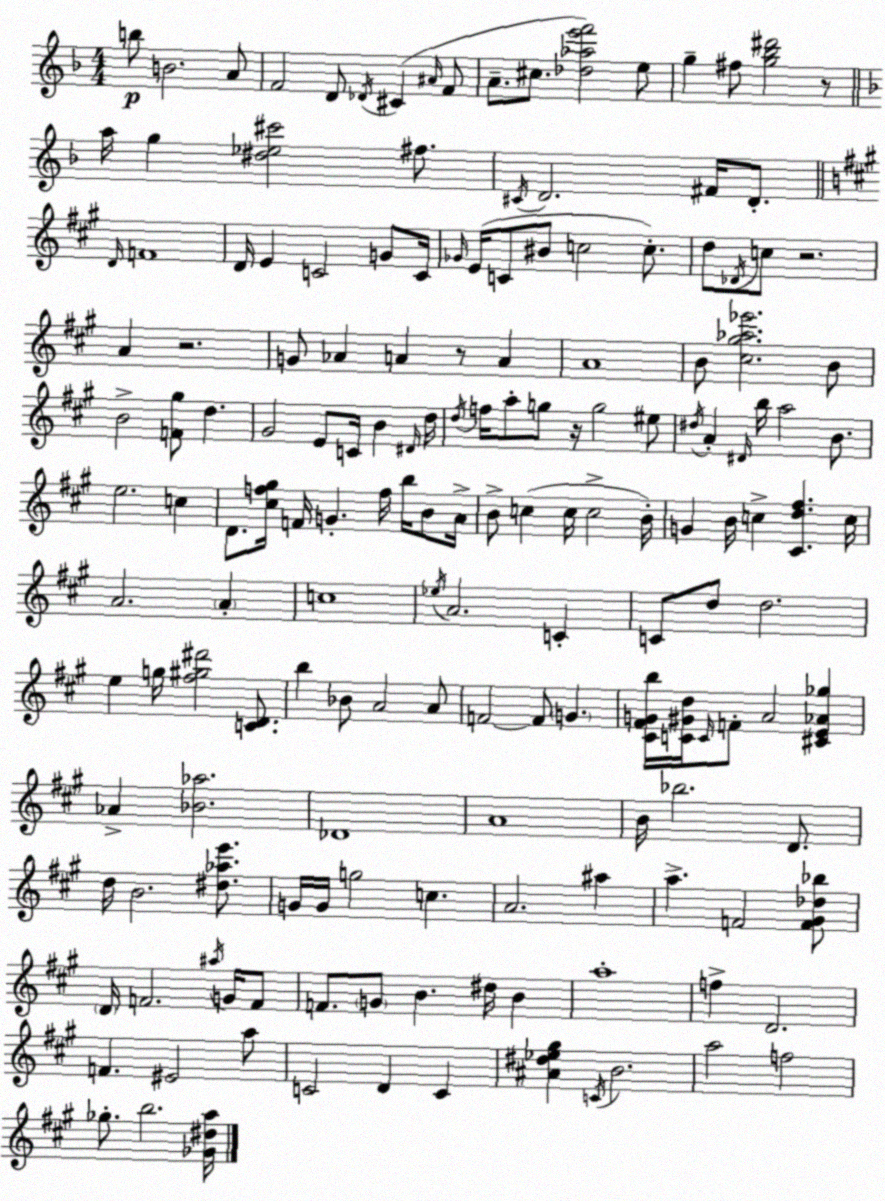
X:1
T:
M:4/4
L:1/8
K:F
!p!=b =B6 A | F4 D {/_D/2} (^C2 {^A/2} F | !tenuto!A3/2 ^c3/2 [_d_ae'f']4) e | !tenuto!g2 ^f [gb^d']4 z ||
K:F
a/2 g2 [^d_e^c']4 ^f3/2 | {/^C/2} D6 ^F/2 .D3/2 ||
K:A
{D/2} =F8 | D/2 E2 =C4 =G =C/2 | {_G/2} (E/2 =C ^B =c4 .=c3/2) | d {/_D/2} =c z6 |
A2 z6 | =G _A2 =A2 z =A2 | A8 | B [cg_a_e']6 B |
!accent!B4 [=Fg] d3 | G4 E =C/2 B2 {^D/2} =d/2 | {/d/2} =f/2 .a =g z/2 =g4 ^e | {/^d/2} .A2 {^D/2} b/2 a4 B3/2 |
e6 =c2 | D3/2 [c=fg]/2 =F/2 .=G3 =f/2 b/2 B !accent!A/2 | !accent!B (=c2 =c/2 !accent!=c4 .B/2) | =G2 B/2 !accent!=c2 [^Cdf]3 =c/2 |
A6 .A2 | =c8 | {/_e/2} A6 .=C2 | =C d d6 |
e2 =g/2 [f^g^d']4 [=C=D]3/2 | b2 _B A4 A | =F4- =F =G3 | [CF=Gb]/2 [=C^Gd]/2 {=C/2} .=F A4 [^CE_A_g]2 |
!accent!_A2 [_B_a]6 | _D8 | A8 | B/2 _b6 D3/2 |
d/2 B6 [^d_ae']3/2 | =G/2 =G/2 =g4 =c3 | A6 ^a2 | !accent!a3 =F4 [=FG_d_b] |
D/2 =F6 {/^a/2} =G/2 =F | =F3/2 =G B3 ^d/2 B2 | .a8 | !accent!=f2 D6 |
=F3 ^E4 a | =C4 D2 =C2 | [^A^d_eg]2 {/=C/2} B6 | a4 =f4 |
._g3/2 b6 [_G^da]/2 |]